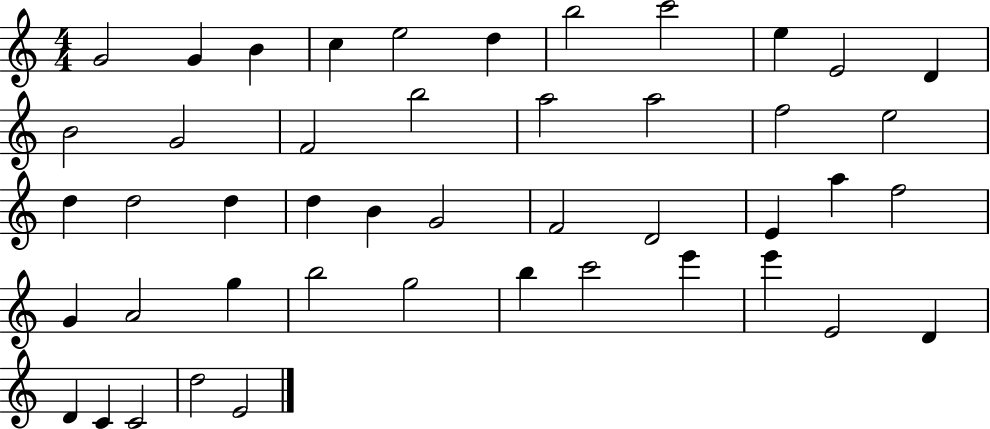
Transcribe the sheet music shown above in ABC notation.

X:1
T:
M:4/4
L:1/8
K:C
G4 G2 B2 | c2 e4 d2 | b4 c'4 | e2 E4 D2 |
B4 G4 | F4 b4 | a4 a4 | f4 e4 |
d2 d4 d2 | d2 B2 G4 | F4 D4 | E2 a2 f4 |
G2 A4 g2 | b4 g4 | b2 c'4 e'2 | e'2 E4 D2 |
D2 C2 C4 | d4 E4 |]